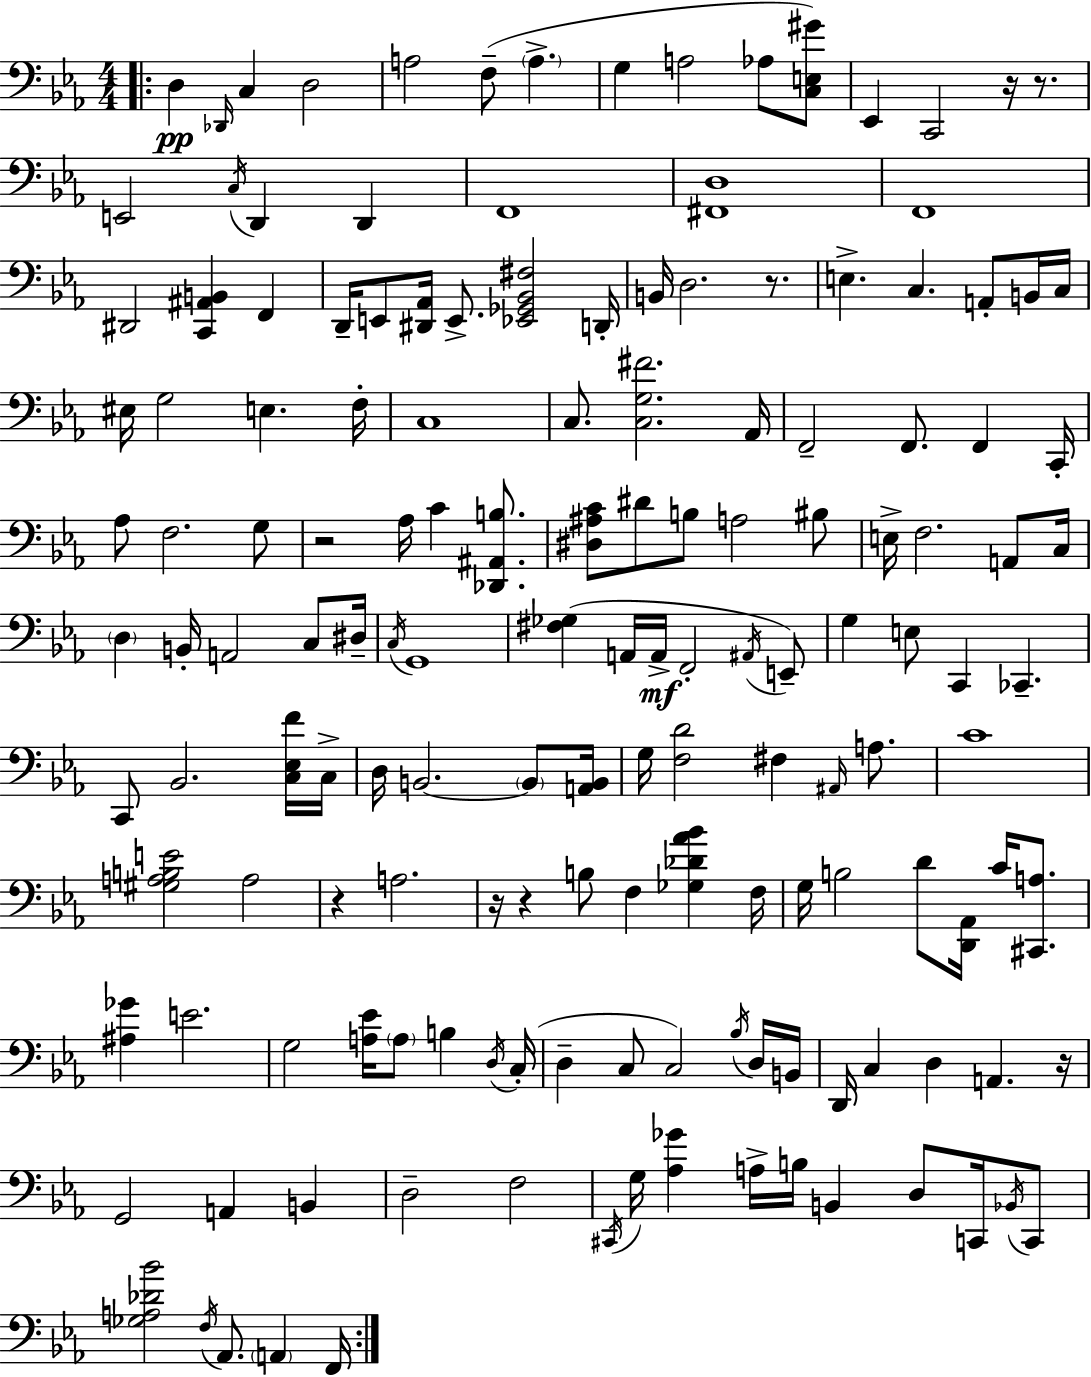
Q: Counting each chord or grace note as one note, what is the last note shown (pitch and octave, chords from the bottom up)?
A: F2